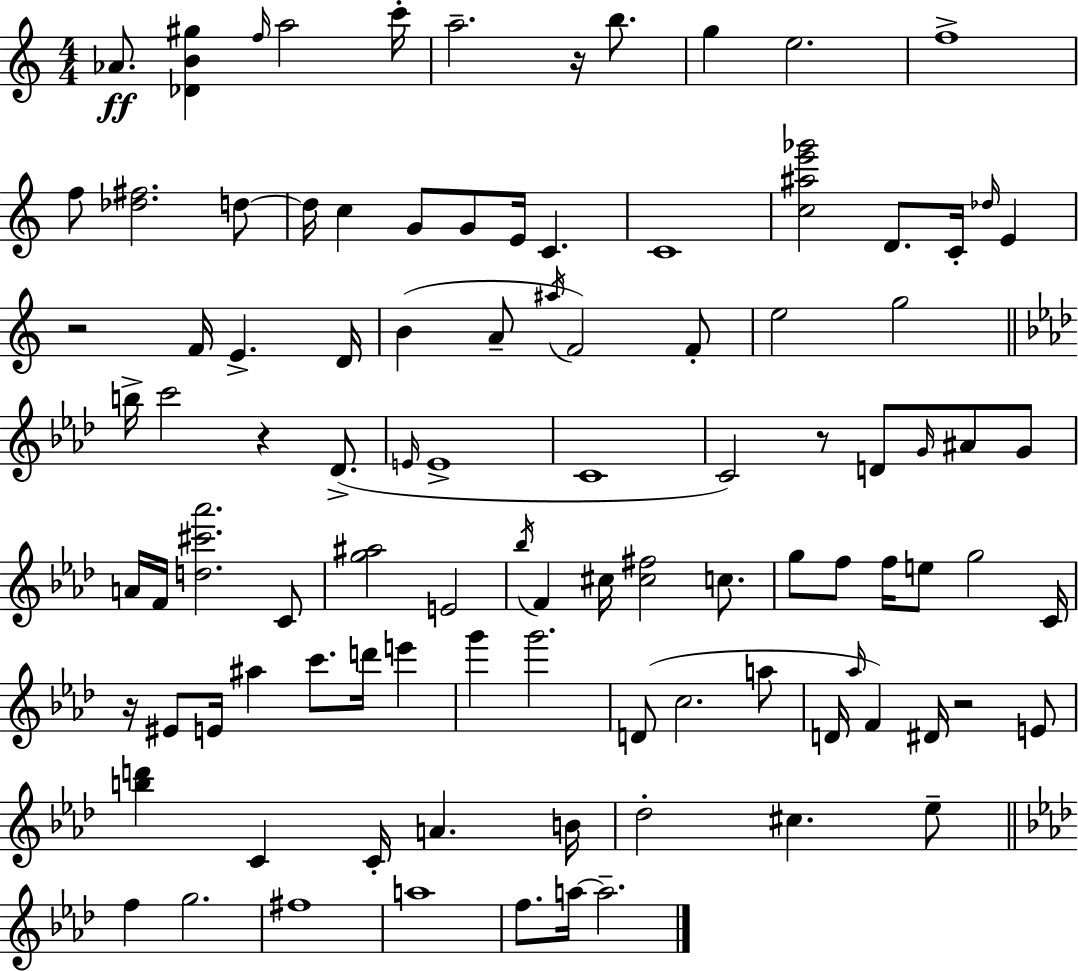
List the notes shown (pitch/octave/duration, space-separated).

Ab4/e. [Db4,B4,G#5]/q {F5/s} A5/h C6/s A5/h. R/s B5/e. G5/q E5/h. F5/w F5/e [Db5,F#5]/h. D5/e D5/s C5/q G4/e G4/e E4/s C4/q. C4/w [C5,A#5,E6,Gb6]/h D4/e. C4/s {Db5/s} E4/q R/h F4/s E4/q. D4/s B4/q A4/e {A#5/s} F4/h F4/e E5/h G5/h B5/s C6/h R/q Db4/e. {E4/s} E4/w C4/w C4/h R/e D4/e {G4/s} A#4/e G4/e A4/s F4/s [D5,C#6,Ab6]/h. C4/e [G5,A#5]/h E4/h {Bb5/s} F4/q C#5/s [C#5,F#5]/h C5/e. G5/e F5/e F5/s E5/e G5/h C4/s R/s E#4/e E4/s A#5/q C6/e. D6/s E6/q G6/q G6/h. D4/e C5/h. A5/e D4/s {Ab5/s} F4/q D#4/s R/h E4/e [B5,D6]/q C4/q C4/s A4/q. B4/s Db5/h C#5/q. Eb5/e F5/q G5/h. F#5/w A5/w F5/e. A5/s A5/h.